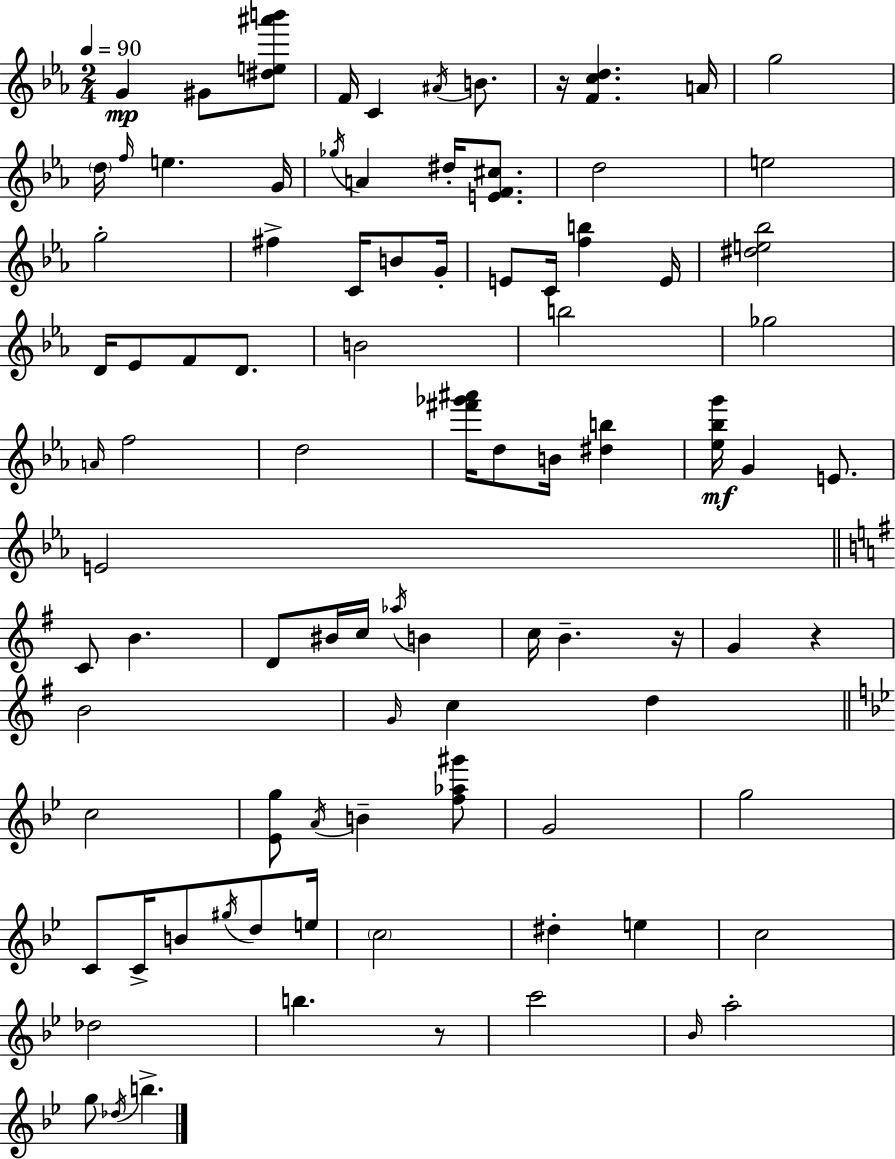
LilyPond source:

{
  \clef treble
  \numericTimeSignature
  \time 2/4
  \key ees \major
  \tempo 4 = 90
  g'4\mp gis'8 <dis'' e'' ais''' b'''>8 | f'16 c'4 \acciaccatura { ais'16 } b'8. | r16 <f' c'' d''>4. a'16 | g''2 | \break \parenthesize d''16 \grace { f''16 } e''4. g'16 | \acciaccatura { ges''16 } a'4 dis''16-. <e' f' cis''>8. | d''2 | e''2 | \break g''2-. | fis''4-> c'16 b'8 g'16-. | e'8 c'16 <f'' b''>4 e'16 | <dis'' e'' bes''>2 | \break d'16 ees'8 f'8 d'8. | b'2 | b''2 | ges''2 | \break \grace { a'16 } f''2 | d''2 | <fis''' ges''' ais'''>16 d''8 b'16 <dis'' b''>4 | <ees'' bes'' g'''>16\mf g'4 e'8. | \break e'2 | \bar "||" \break \key g \major c'8 b'4. | d'8 bis'16 c''16 \acciaccatura { aes''16 } b'4 | c''16 b'4.-- r16 | g'4 r4 | \break b'2 | \grace { g'16 } c''4 d''4 | \bar "||" \break \key bes \major c''2 | <ees' g''>8 \acciaccatura { a'16 } b'4-- <f'' aes'' gis'''>8 | g'2 | g''2 | \break c'8 c'16-> b'8 \acciaccatura { gis''16 } d''8 e''16 | \parenthesize c''2 | dis''4-. e''4 | c''2 | \break des''2 | b''4. r8 | c'''2 | \grace { bes'16 } a''2-. | \break g''8 \acciaccatura { des''16 } b''4.-> | \bar "|."
}